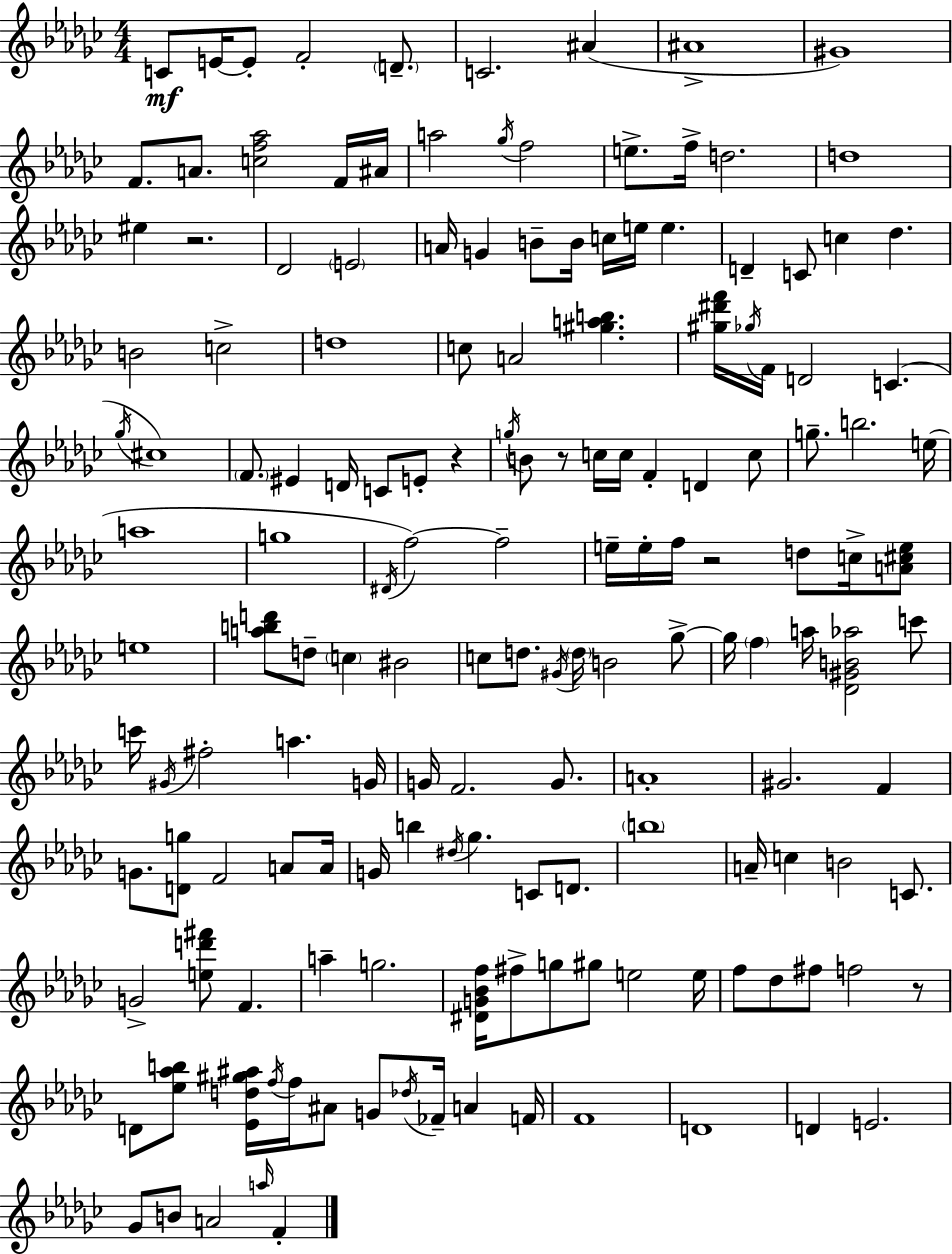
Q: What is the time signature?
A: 4/4